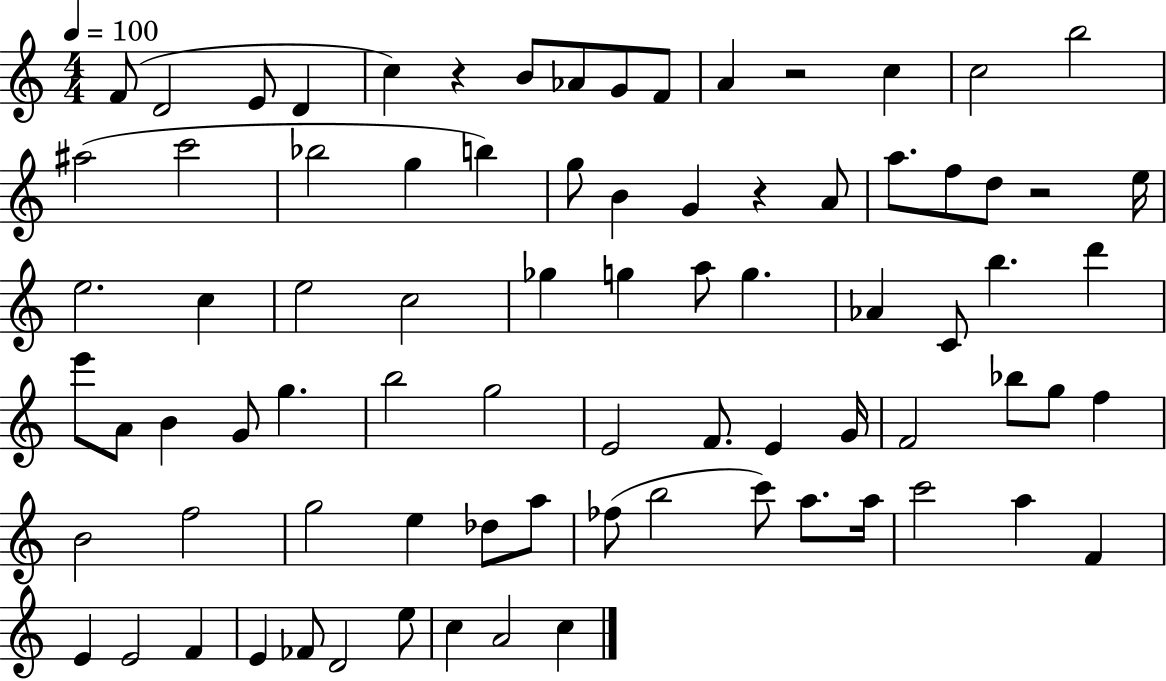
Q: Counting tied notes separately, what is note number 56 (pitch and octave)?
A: G5